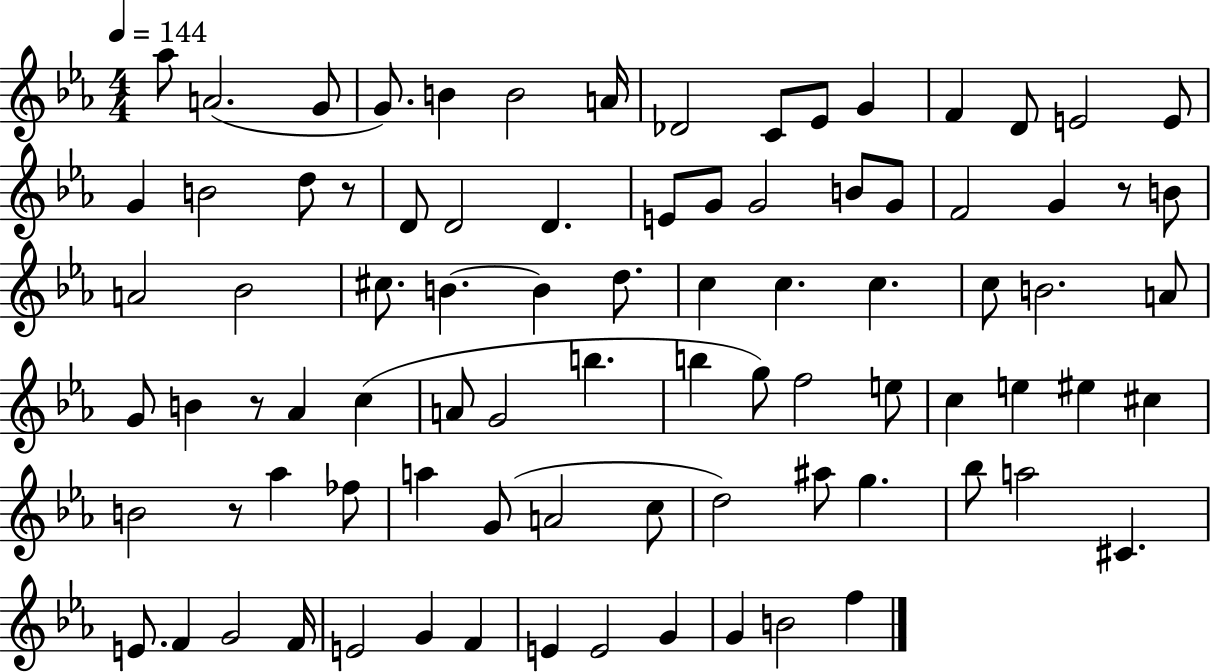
Ab5/e A4/h. G4/e G4/e. B4/q B4/h A4/s Db4/h C4/e Eb4/e G4/q F4/q D4/e E4/h E4/e G4/q B4/h D5/e R/e D4/e D4/h D4/q. E4/e G4/e G4/h B4/e G4/e F4/h G4/q R/e B4/e A4/h Bb4/h C#5/e. B4/q. B4/q D5/e. C5/q C5/q. C5/q. C5/e B4/h. A4/e G4/e B4/q R/e Ab4/q C5/q A4/e G4/h B5/q. B5/q G5/e F5/h E5/e C5/q E5/q E#5/q C#5/q B4/h R/e Ab5/q Fb5/e A5/q G4/e A4/h C5/e D5/h A#5/e G5/q. Bb5/e A5/h C#4/q. E4/e. F4/q G4/h F4/s E4/h G4/q F4/q E4/q E4/h G4/q G4/q B4/h F5/q